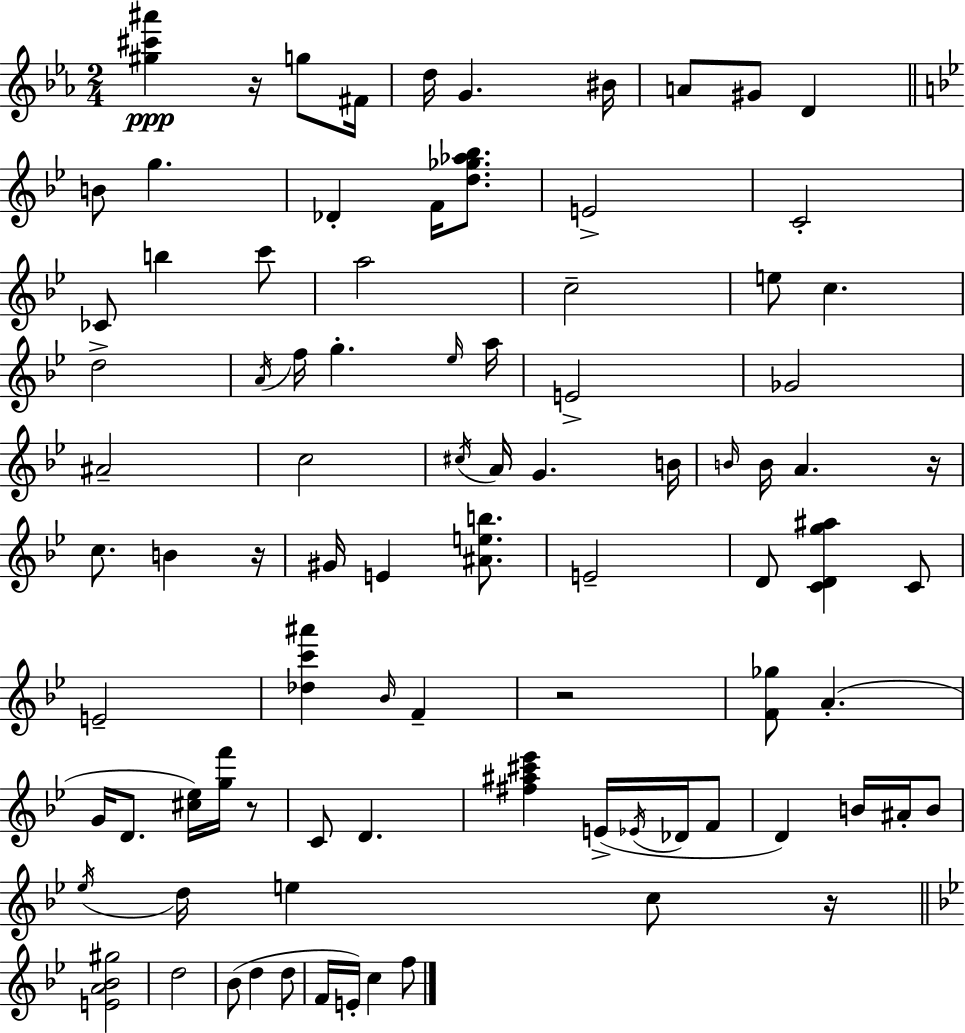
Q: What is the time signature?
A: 2/4